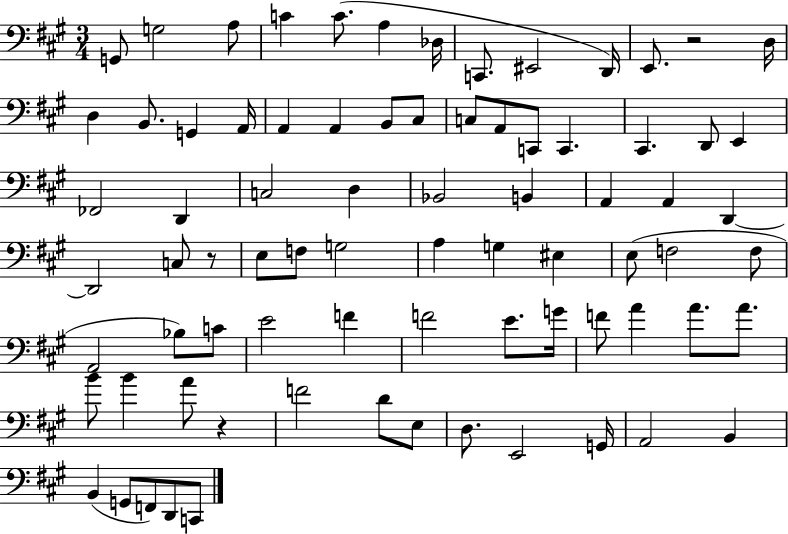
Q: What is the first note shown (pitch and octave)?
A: G2